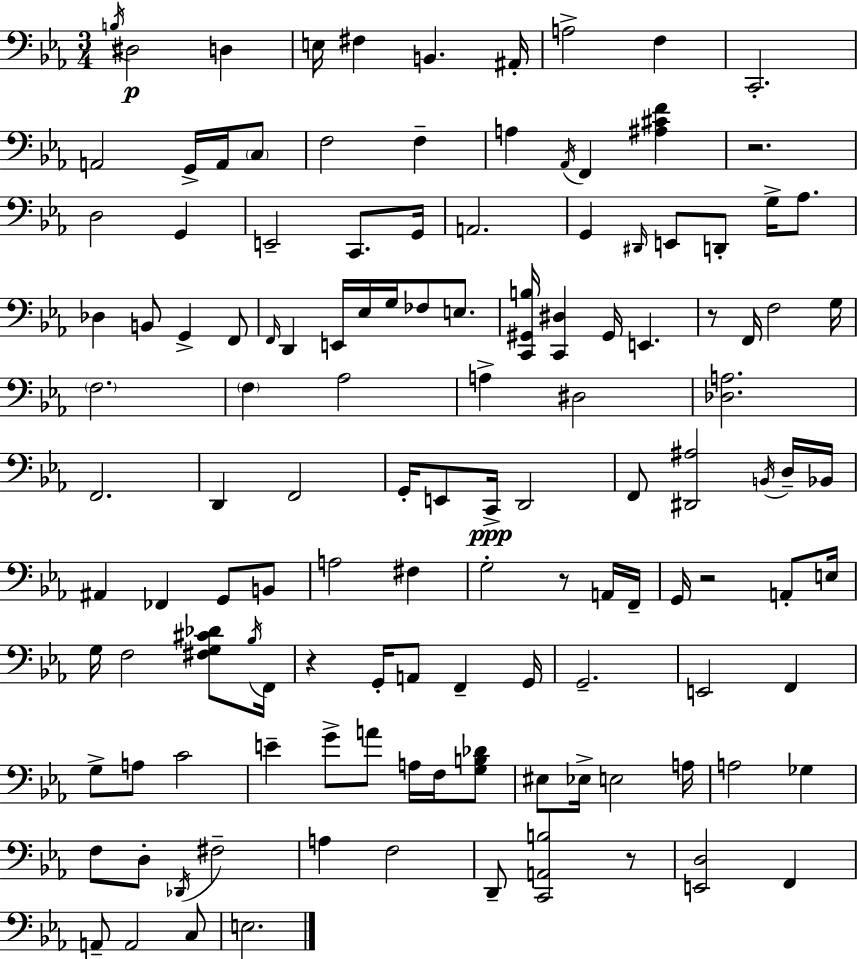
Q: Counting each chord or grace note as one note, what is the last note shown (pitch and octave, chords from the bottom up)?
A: E3